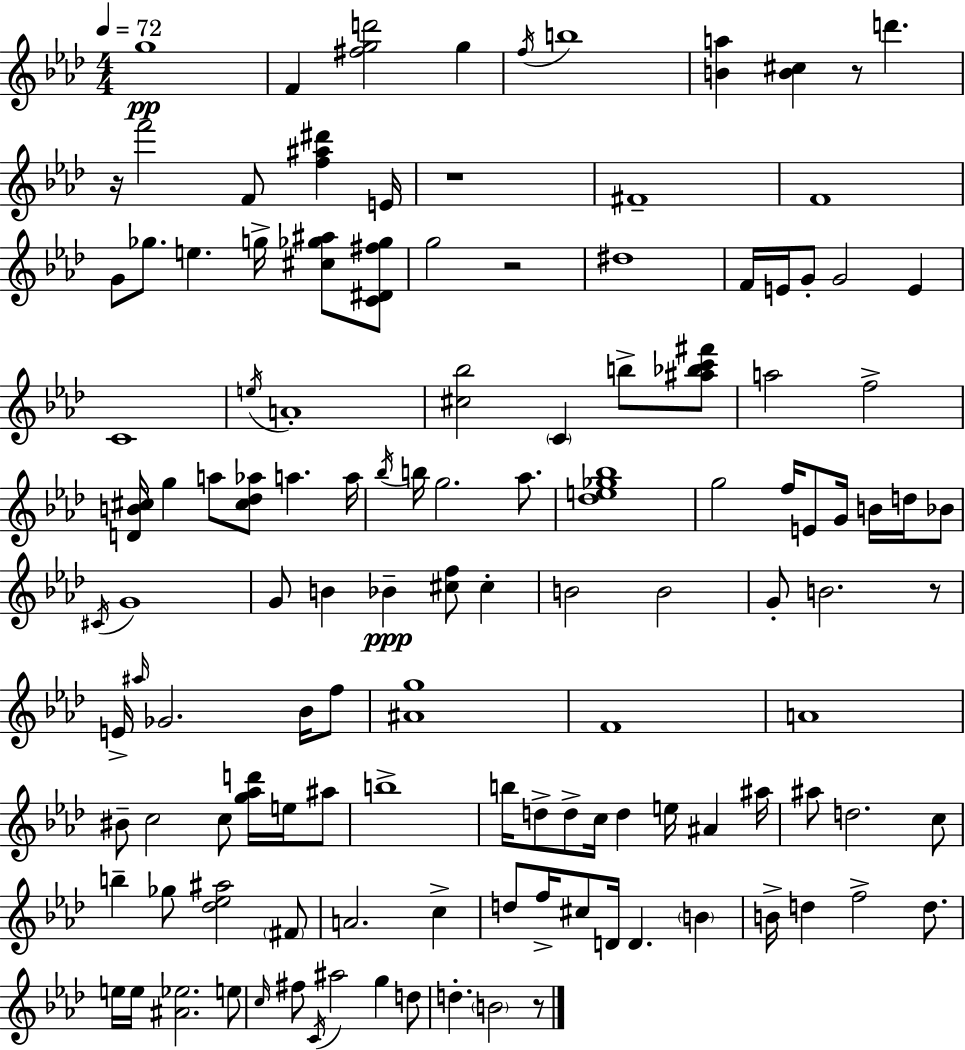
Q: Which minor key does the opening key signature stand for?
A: F minor